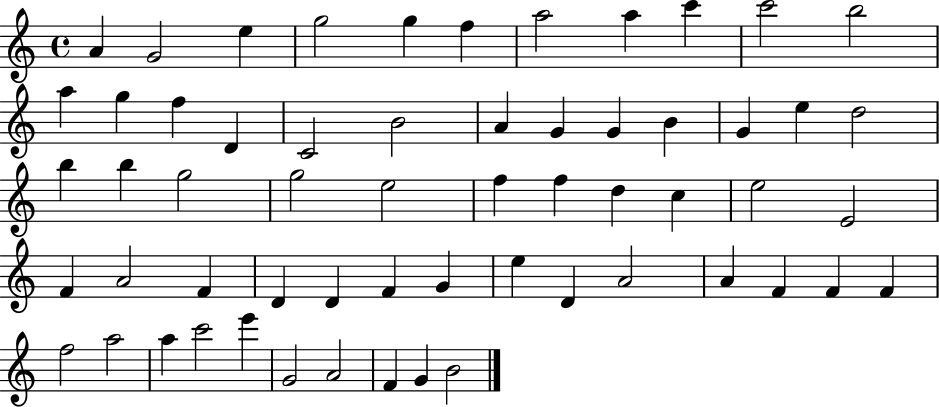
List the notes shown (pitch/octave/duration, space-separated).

A4/q G4/h E5/q G5/h G5/q F5/q A5/h A5/q C6/q C6/h B5/h A5/q G5/q F5/q D4/q C4/h B4/h A4/q G4/q G4/q B4/q G4/q E5/q D5/h B5/q B5/q G5/h G5/h E5/h F5/q F5/q D5/q C5/q E5/h E4/h F4/q A4/h F4/q D4/q D4/q F4/q G4/q E5/q D4/q A4/h A4/q F4/q F4/q F4/q F5/h A5/h A5/q C6/h E6/q G4/h A4/h F4/q G4/q B4/h